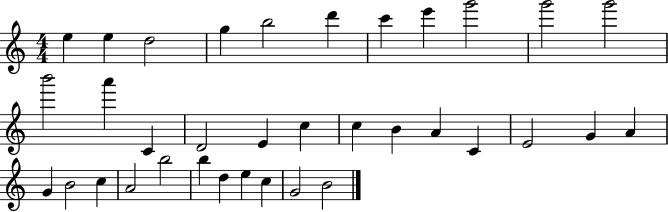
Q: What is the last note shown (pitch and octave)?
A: B4